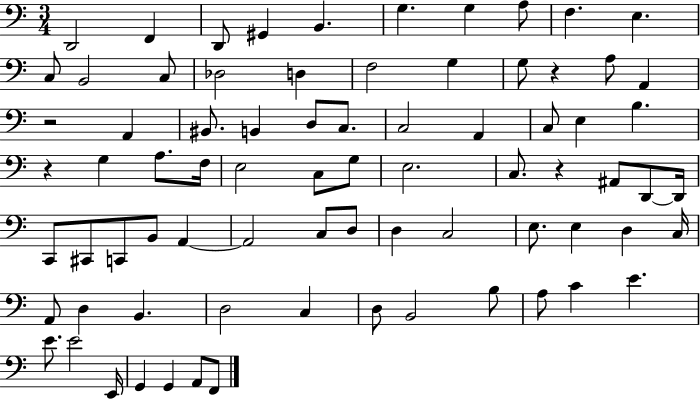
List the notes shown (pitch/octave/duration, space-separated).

D2/h F2/q D2/e G#2/q B2/q. G3/q. G3/q A3/e F3/q. E3/q. C3/e B2/h C3/e Db3/h D3/q F3/h G3/q G3/e R/q A3/e A2/q R/h A2/q B#2/e. B2/q D3/e C3/e. C3/h A2/q C3/e E3/q B3/q. R/q G3/q A3/e. F3/s E3/h C3/e G3/e E3/h. C3/e. R/q A#2/e D2/e D2/s C2/e C#2/e C2/e B2/e A2/q A2/h C3/e D3/e D3/q C3/h E3/e. E3/q D3/q C3/s A2/e D3/q B2/q. D3/h C3/q D3/e B2/h B3/e A3/e C4/q E4/q. E4/e. E4/h E2/s G2/q G2/q A2/e F2/e